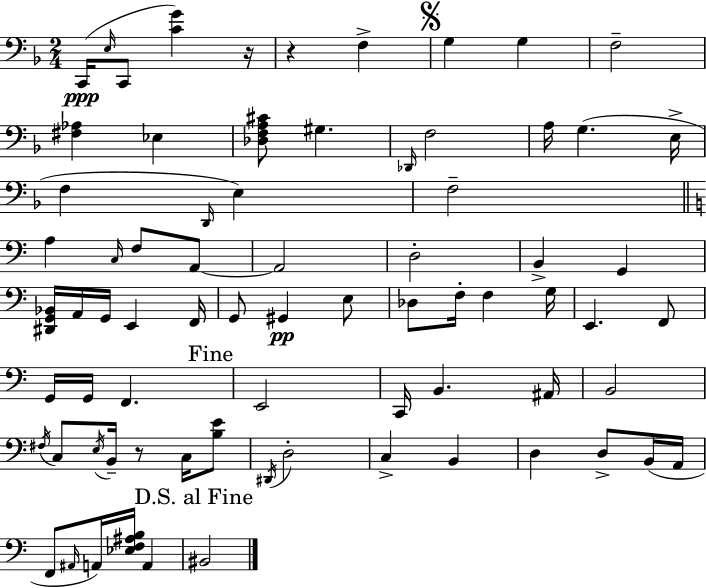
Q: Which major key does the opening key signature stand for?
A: F major